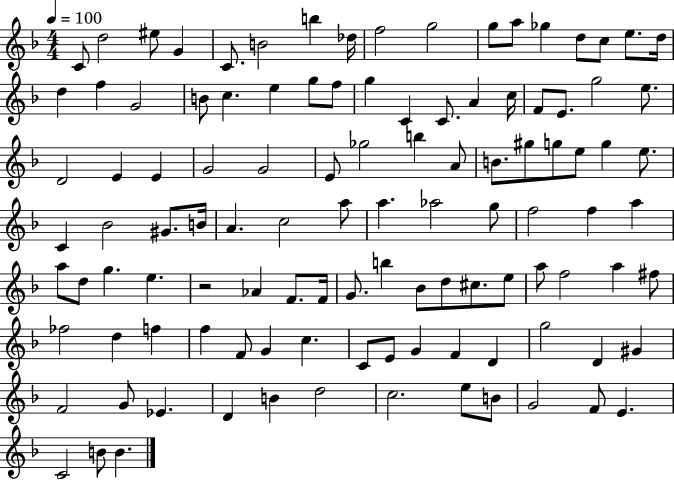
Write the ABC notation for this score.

X:1
T:
M:4/4
L:1/8
Q:1/4=100
K:F
C d4 ^e G2 | C3/2 =B4 =b2 _d/2 | f4 g4 | g a _g2 d c e3/2 d/2 |
d2 f2 G4 | =B c3 e2 g f | g2 C2 C3/2 A2 c/2 | F E3/2 g4 e3/2 |
D4 E2 E2 | G4 G4 | E _g4 =b2 A | =B3/2 ^g =g e =g2 e3/2 |
C2 B4 ^G3/2 =B/2 | A3 c4 a | a3 _a4 g | f4 f2 a2 |
a d g3 e3 | z4 _A2 F3/2 F/2 | G3/2 =b2 _B d ^c3/2 e | a f4 a2 ^f |
_f4 d2 =f2 | f2 F G2 c3 | C E G2 F2 D2 | g4 D2 ^G2 |
F4 G _E3 | D2 =B2 d4 | c6 e =B | G4 F E3 |
C4 =B =B3 |]